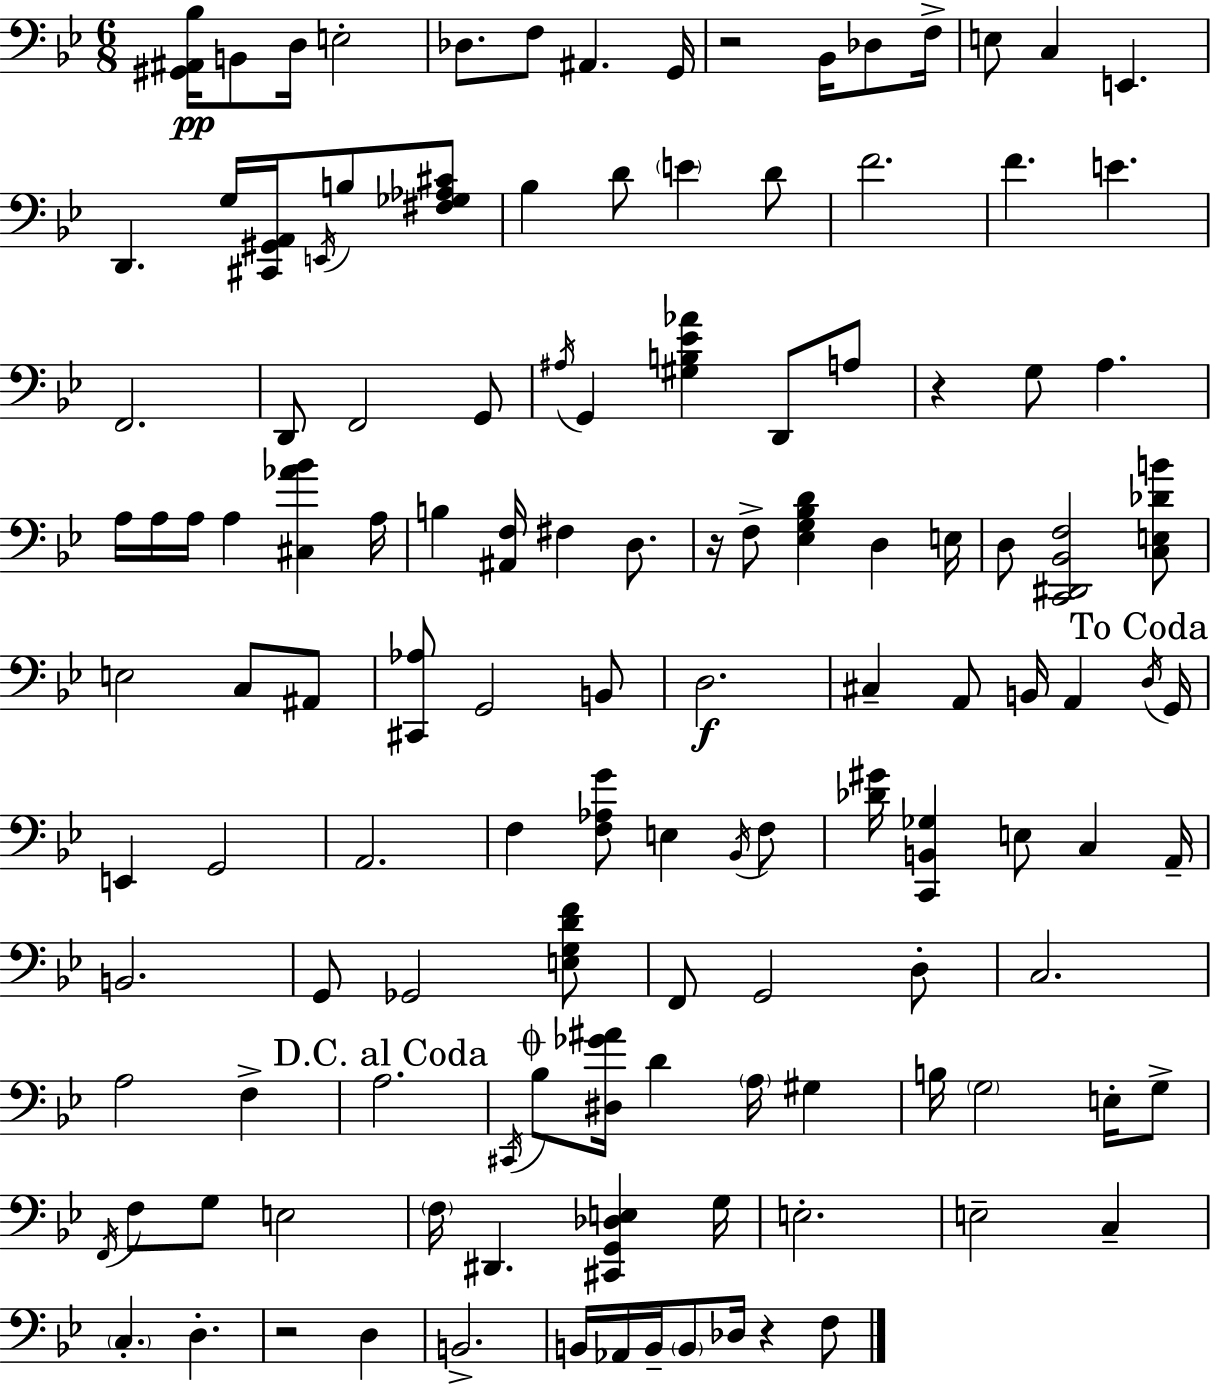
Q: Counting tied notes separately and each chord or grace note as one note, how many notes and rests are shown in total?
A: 128